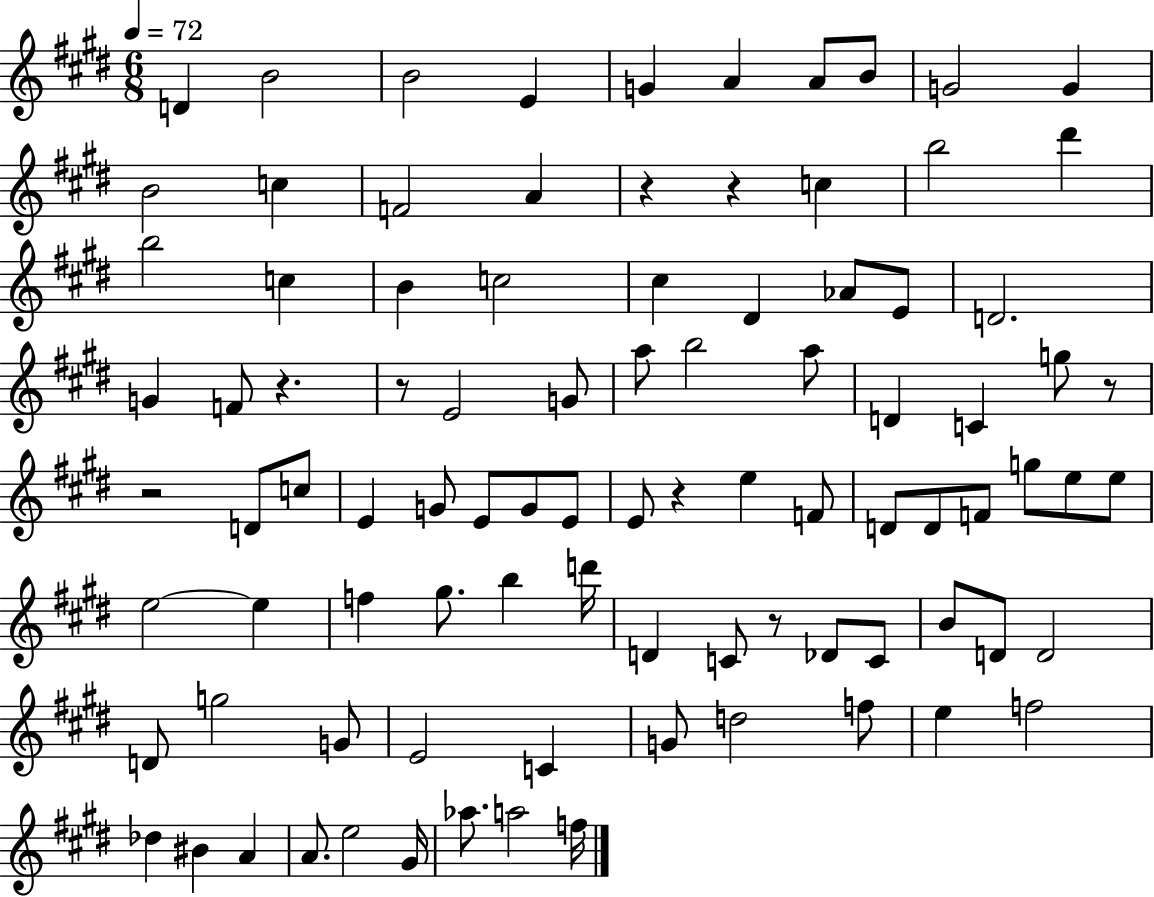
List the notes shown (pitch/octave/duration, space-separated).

D4/q B4/h B4/h E4/q G4/q A4/q A4/e B4/e G4/h G4/q B4/h C5/q F4/h A4/q R/q R/q C5/q B5/h D#6/q B5/h C5/q B4/q C5/h C#5/q D#4/q Ab4/e E4/e D4/h. G4/q F4/e R/q. R/e E4/h G4/e A5/e B5/h A5/e D4/q C4/q G5/e R/e R/h D4/e C5/e E4/q G4/e E4/e G4/e E4/e E4/e R/q E5/q F4/e D4/e D4/e F4/e G5/e E5/e E5/e E5/h E5/q F5/q G#5/e. B5/q D6/s D4/q C4/e R/e Db4/e C4/e B4/e D4/e D4/h D4/e G5/h G4/e E4/h C4/q G4/e D5/h F5/e E5/q F5/h Db5/q B#4/q A4/q A4/e. E5/h G#4/s Ab5/e. A5/h F5/s